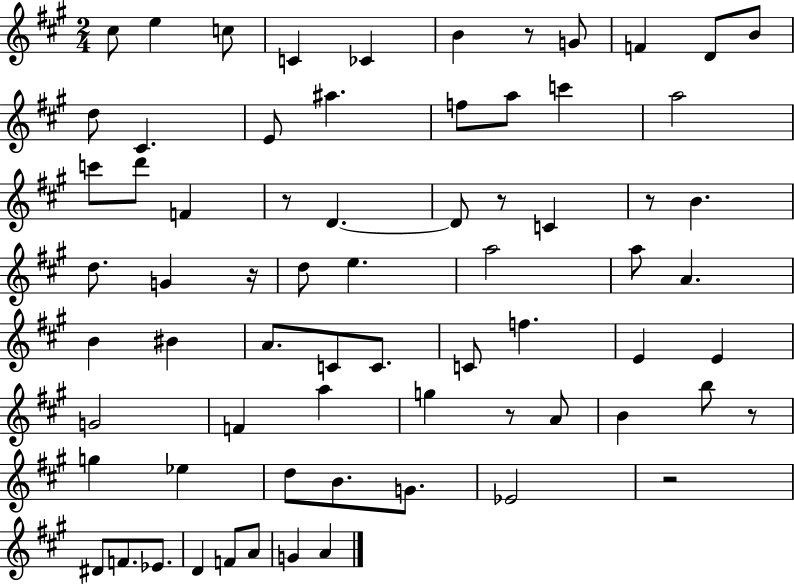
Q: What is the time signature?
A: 2/4